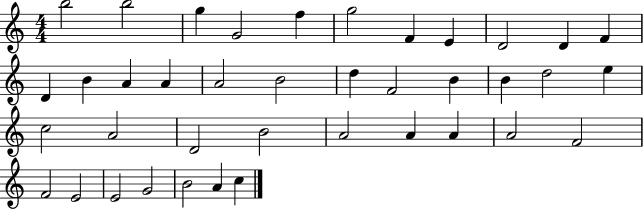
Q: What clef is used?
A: treble